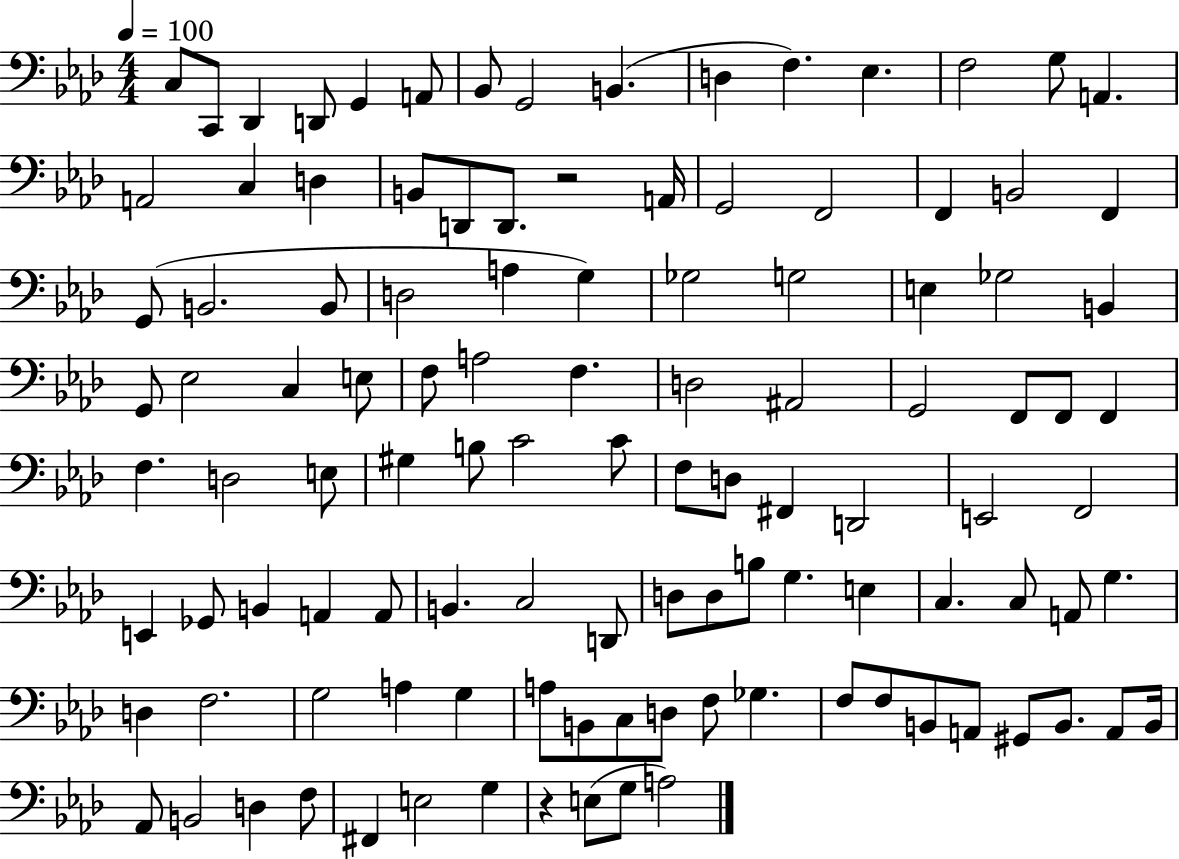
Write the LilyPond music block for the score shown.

{
  \clef bass
  \numericTimeSignature
  \time 4/4
  \key aes \major
  \tempo 4 = 100
  c8 c,8 des,4 d,8 g,4 a,8 | bes,8 g,2 b,4.( | d4 f4.) ees4. | f2 g8 a,4. | \break a,2 c4 d4 | b,8 d,8 d,8. r2 a,16 | g,2 f,2 | f,4 b,2 f,4 | \break g,8( b,2. b,8 | d2 a4 g4) | ges2 g2 | e4 ges2 b,4 | \break g,8 ees2 c4 e8 | f8 a2 f4. | d2 ais,2 | g,2 f,8 f,8 f,4 | \break f4. d2 e8 | gis4 b8 c'2 c'8 | f8 d8 fis,4 d,2 | e,2 f,2 | \break e,4 ges,8 b,4 a,4 a,8 | b,4. c2 d,8 | d8 d8 b8 g4. e4 | c4. c8 a,8 g4. | \break d4 f2. | g2 a4 g4 | a8 b,8 c8 d8 f8 ges4. | f8 f8 b,8 a,8 gis,8 b,8. a,8 b,16 | \break aes,8 b,2 d4 f8 | fis,4 e2 g4 | r4 e8( g8 a2) | \bar "|."
}